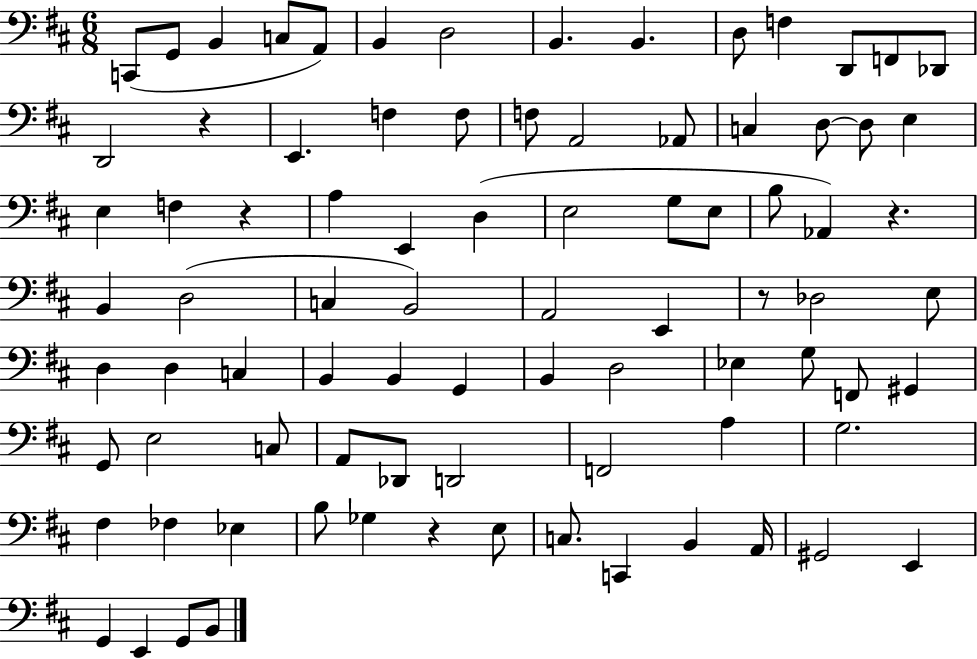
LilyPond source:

{
  \clef bass
  \numericTimeSignature
  \time 6/8
  \key d \major
  c,8( g,8 b,4 c8 a,8) | b,4 d2 | b,4. b,4. | d8 f4 d,8 f,8 des,8 | \break d,2 r4 | e,4. f4 f8 | f8 a,2 aes,8 | c4 d8~ d8 e4 | \break e4 f4 r4 | a4 e,4 d4( | e2 g8 e8 | b8 aes,4) r4. | \break b,4 d2( | c4 b,2) | a,2 e,4 | r8 des2 e8 | \break d4 d4 c4 | b,4 b,4 g,4 | b,4 d2 | ees4 g8 f,8 gis,4 | \break g,8 e2 c8 | a,8 des,8 d,2 | f,2 a4 | g2. | \break fis4 fes4 ees4 | b8 ges4 r4 e8 | c8. c,4 b,4 a,16 | gis,2 e,4 | \break g,4 e,4 g,8 b,8 | \bar "|."
}